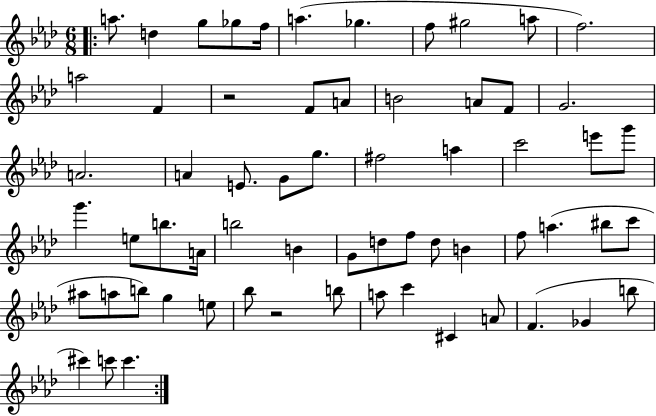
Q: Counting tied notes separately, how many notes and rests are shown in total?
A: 63